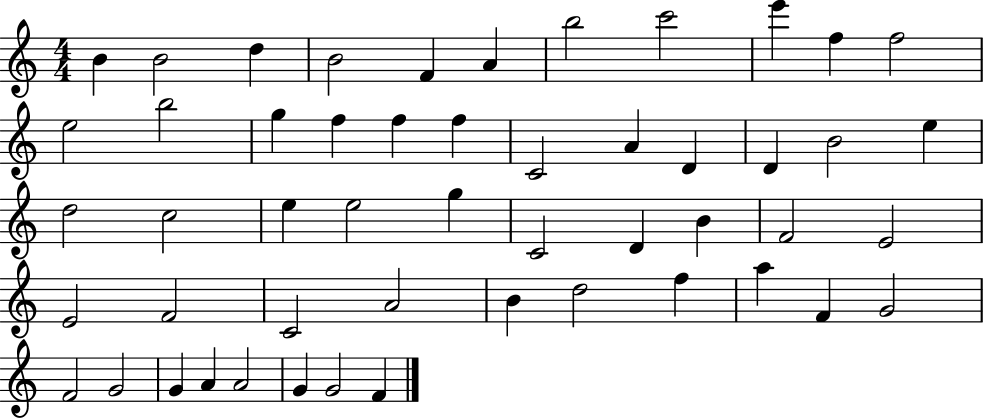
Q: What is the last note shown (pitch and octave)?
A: F4